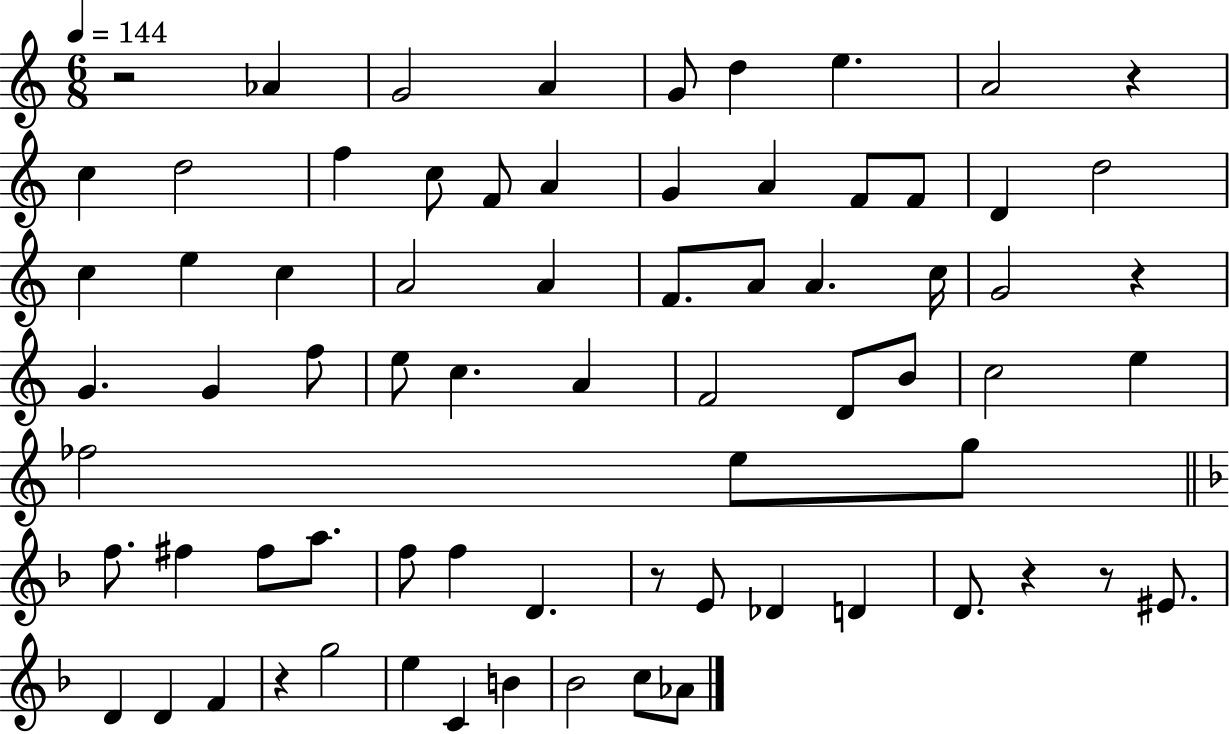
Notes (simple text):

R/h Ab4/q G4/h A4/q G4/e D5/q E5/q. A4/h R/q C5/q D5/h F5/q C5/e F4/e A4/q G4/q A4/q F4/e F4/e D4/q D5/h C5/q E5/q C5/q A4/h A4/q F4/e. A4/e A4/q. C5/s G4/h R/q G4/q. G4/q F5/e E5/e C5/q. A4/q F4/h D4/e B4/e C5/h E5/q Fb5/h E5/e G5/e F5/e. F#5/q F#5/e A5/e. F5/e F5/q D4/q. R/e E4/e Db4/q D4/q D4/e. R/q R/e E#4/e. D4/q D4/q F4/q R/q G5/h E5/q C4/q B4/q Bb4/h C5/e Ab4/e